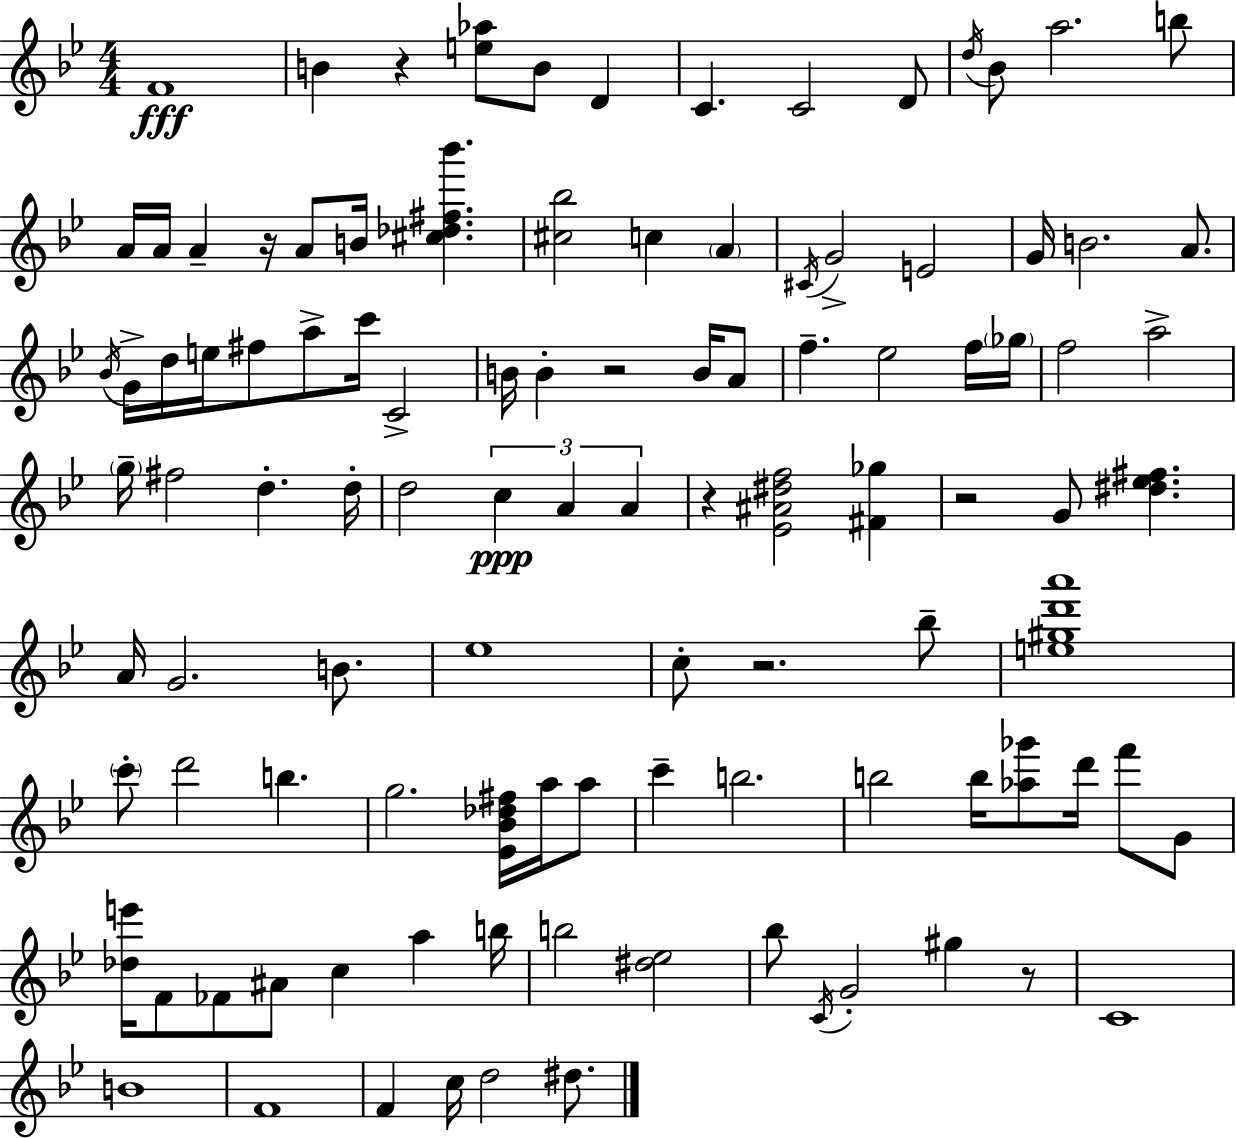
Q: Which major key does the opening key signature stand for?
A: Bb major